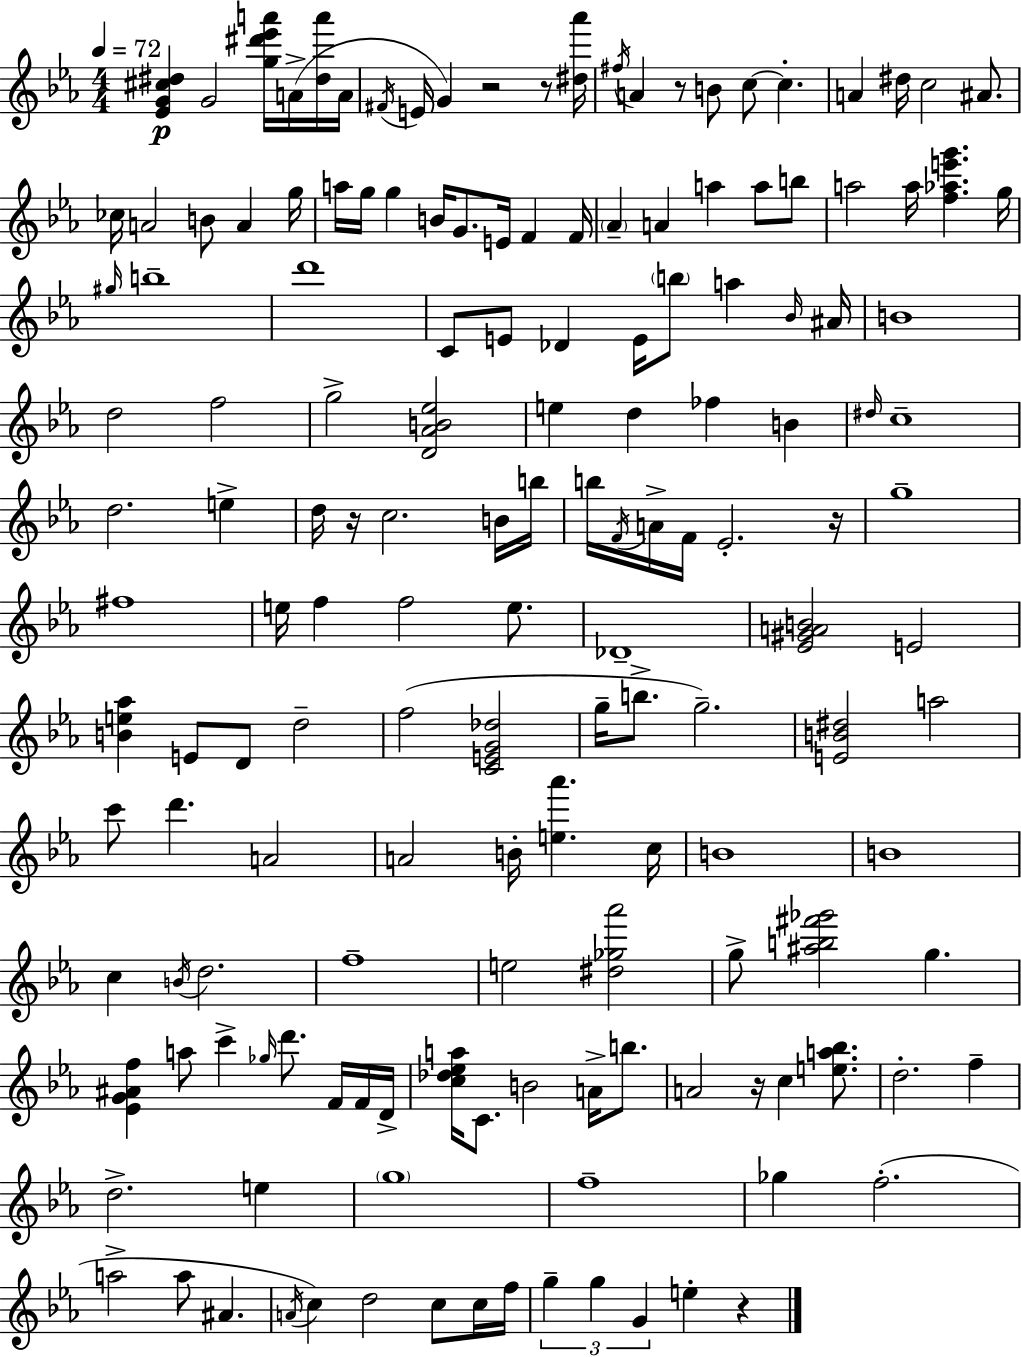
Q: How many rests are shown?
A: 7